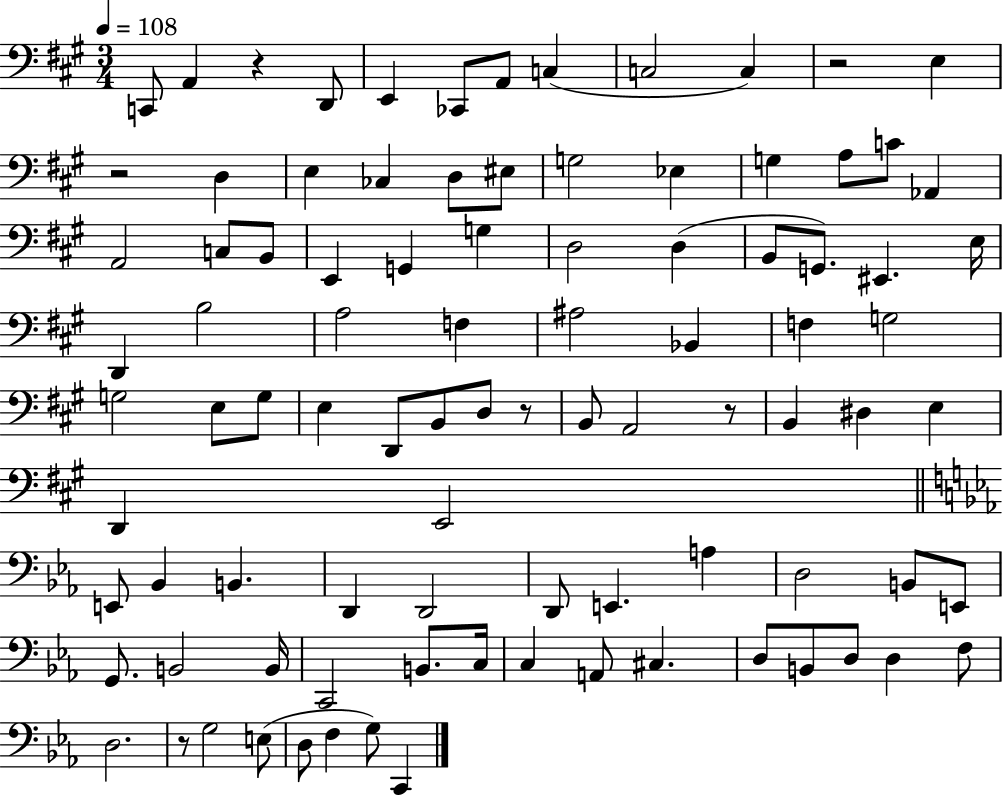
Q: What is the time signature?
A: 3/4